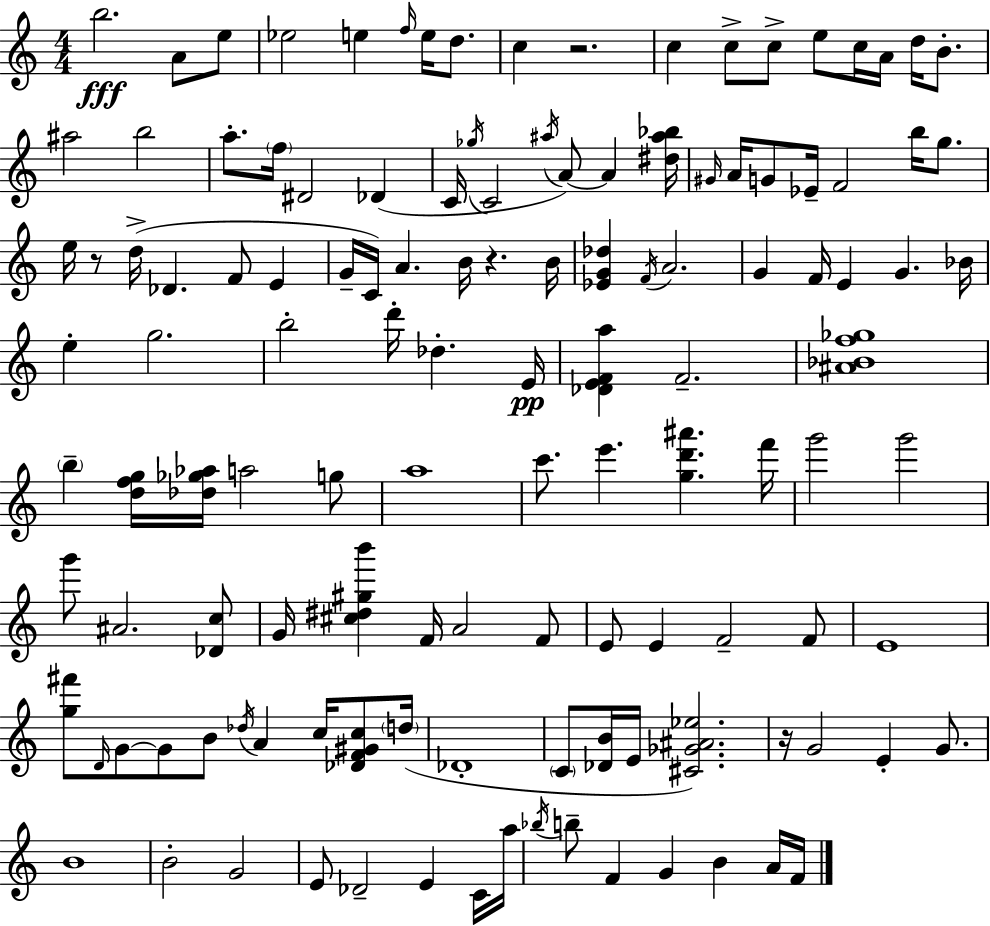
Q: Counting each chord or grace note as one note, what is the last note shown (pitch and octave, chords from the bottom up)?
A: F4